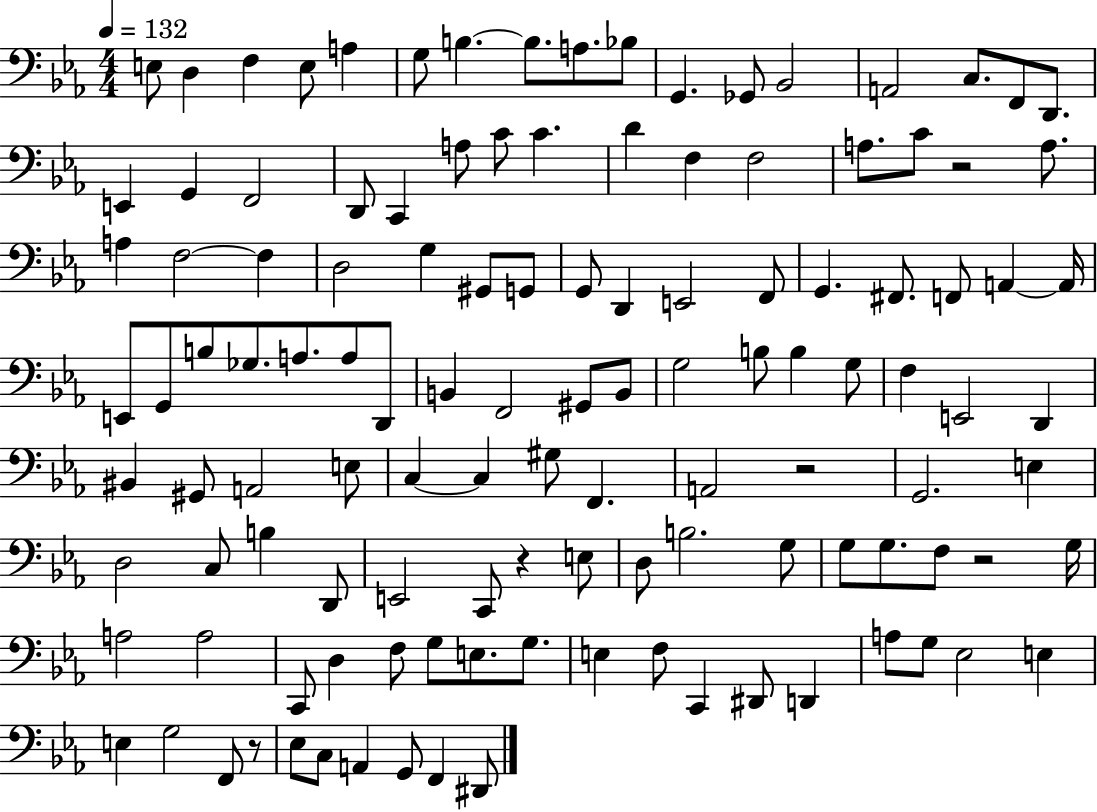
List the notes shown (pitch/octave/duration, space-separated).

E3/e D3/q F3/q E3/e A3/q G3/e B3/q. B3/e. A3/e. Bb3/e G2/q. Gb2/e Bb2/h A2/h C3/e. F2/e D2/e. E2/q G2/q F2/h D2/e C2/q A3/e C4/e C4/q. D4/q F3/q F3/h A3/e. C4/e R/h A3/e. A3/q F3/h F3/q D3/h G3/q G#2/e G2/e G2/e D2/q E2/h F2/e G2/q. F#2/e. F2/e A2/q A2/s E2/e G2/e B3/e Gb3/e. A3/e. A3/e D2/e B2/q F2/h G#2/e B2/e G3/h B3/e B3/q G3/e F3/q E2/h D2/q B#2/q G#2/e A2/h E3/e C3/q C3/q G#3/e F2/q. A2/h R/h G2/h. E3/q D3/h C3/e B3/q D2/e E2/h C2/e R/q E3/e D3/e B3/h. G3/e G3/e G3/e. F3/e R/h G3/s A3/h A3/h C2/e D3/q F3/e G3/e E3/e. G3/e. E3/q F3/e C2/q D#2/e D2/q A3/e G3/e Eb3/h E3/q E3/q G3/h F2/e R/e Eb3/e C3/e A2/q G2/e F2/q D#2/e